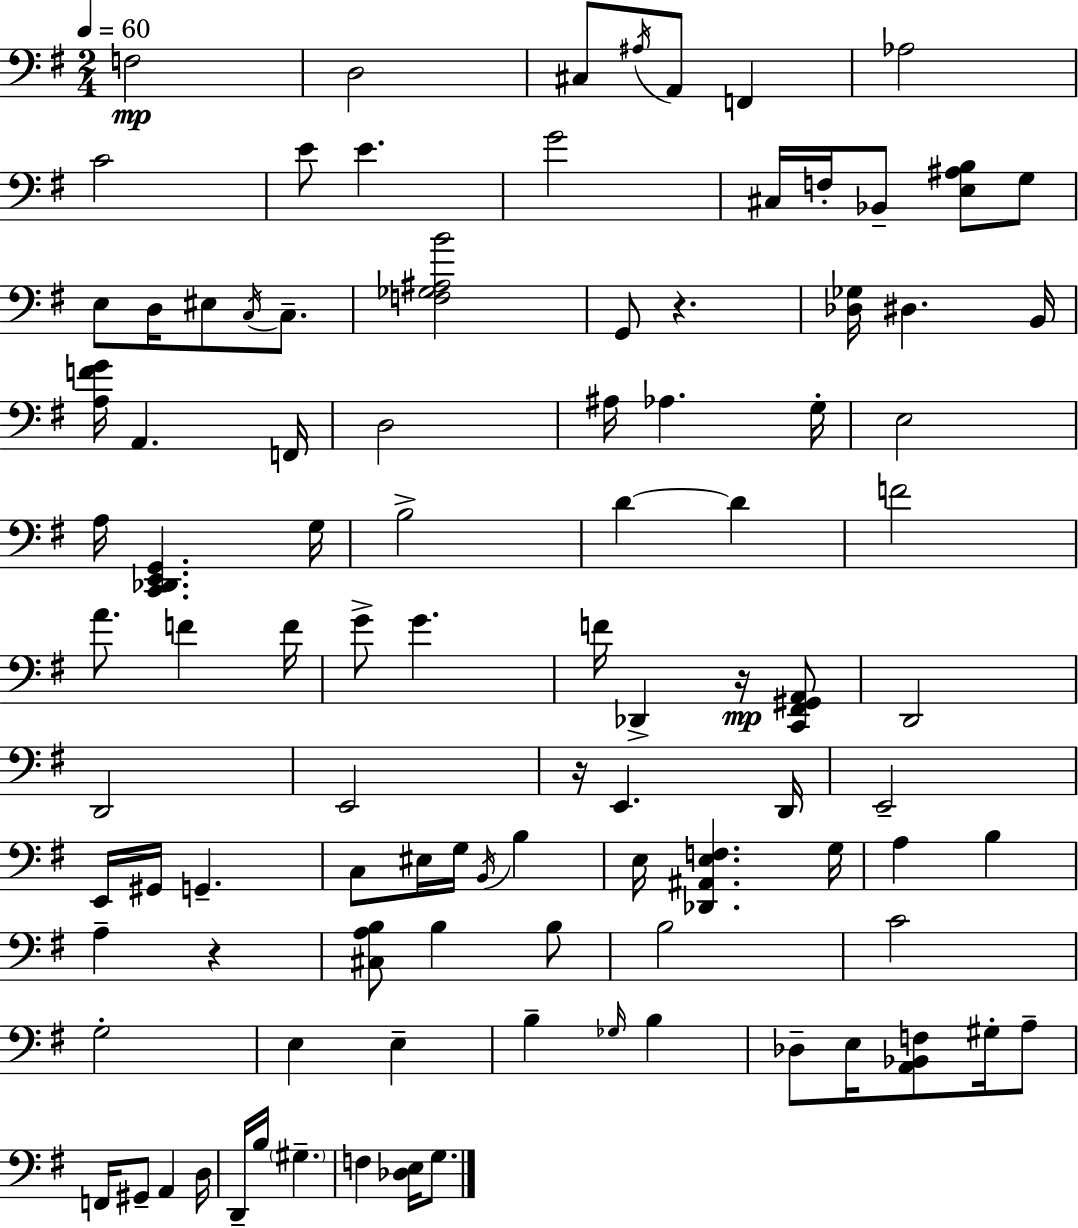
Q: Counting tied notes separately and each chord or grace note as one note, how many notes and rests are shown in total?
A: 99